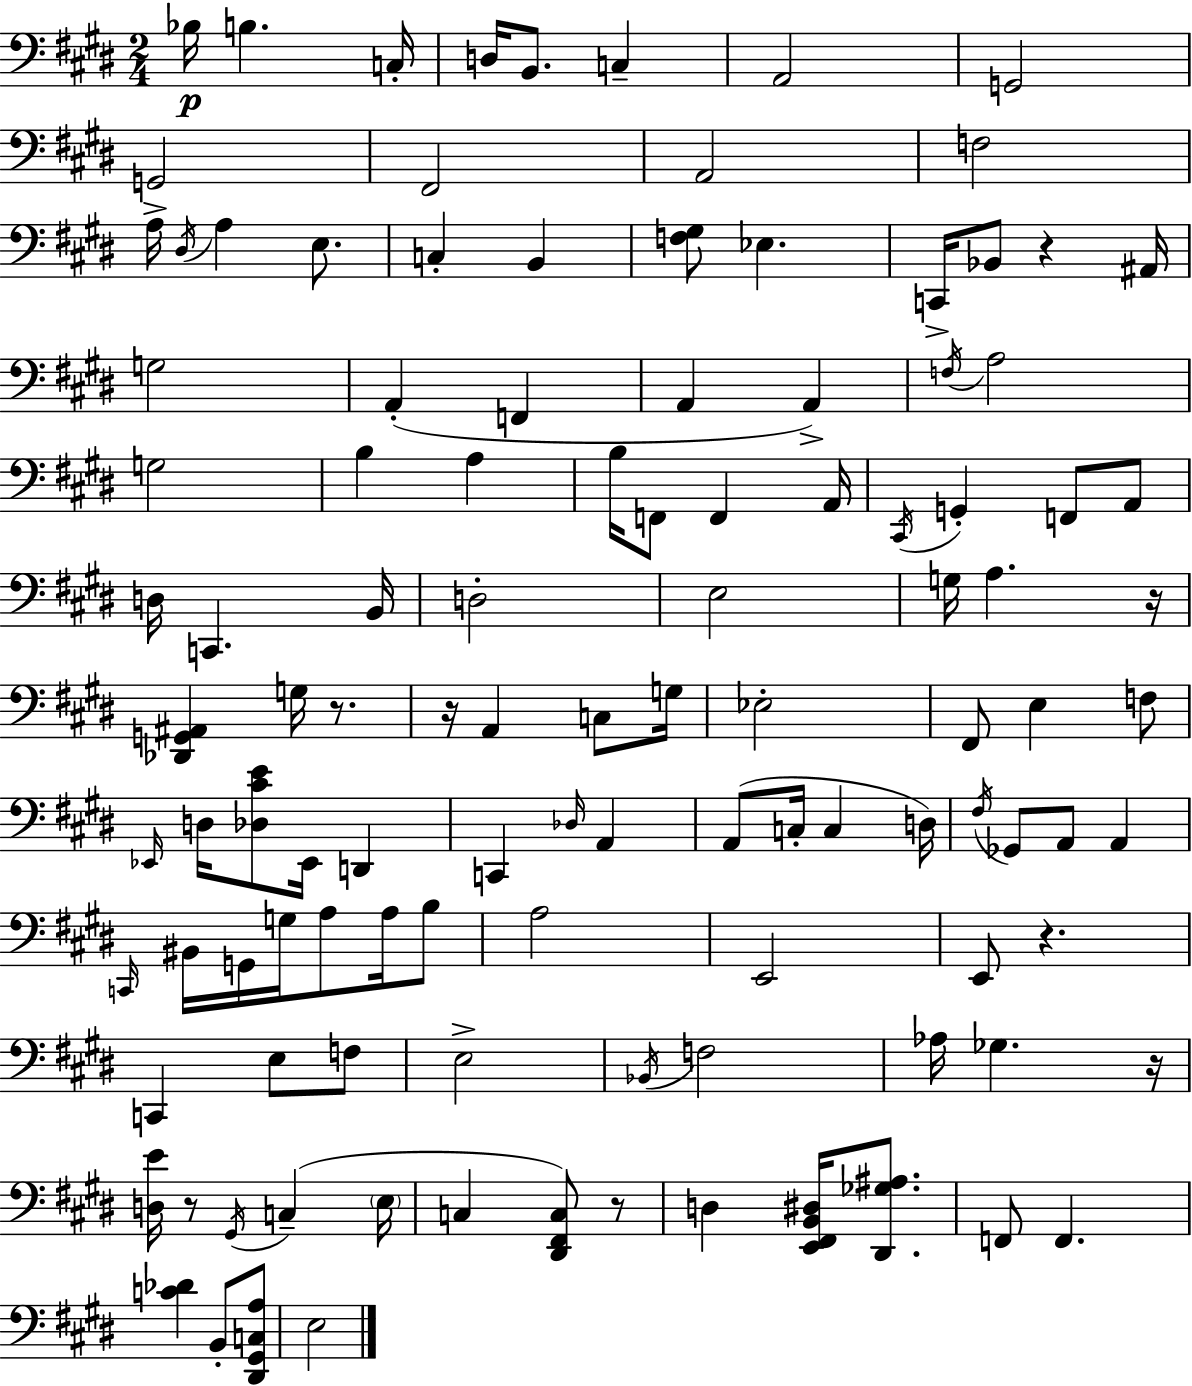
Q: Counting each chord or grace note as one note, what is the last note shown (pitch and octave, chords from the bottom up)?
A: E3